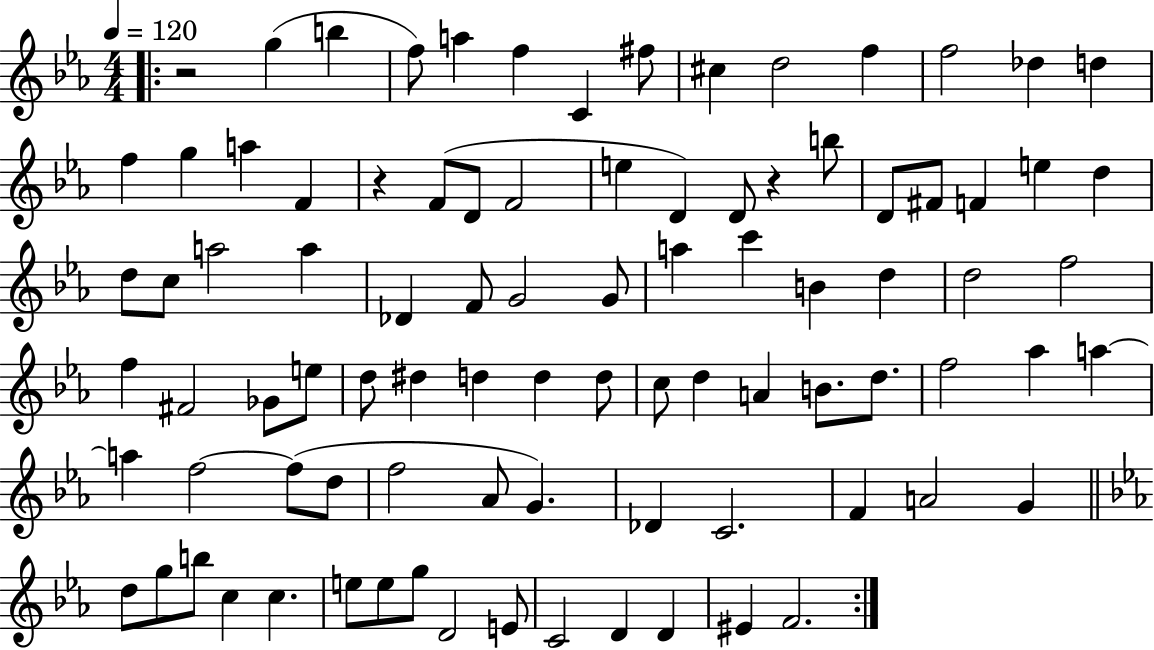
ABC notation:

X:1
T:
M:4/4
L:1/8
Q:1/4=120
K:Eb
|: z4 (g2 =b2 | f) =a2 f2 C2 ^f | ^c2 d4 f2 | f4 _d2 =d2 |
f2 g2 =a2 F2 | z2 (F D F4 | =e2 D2) D z2 =b | D ^F =F2 =e2 d2 |
d c =a4 =a2 | _D2 F G4 G | =a2 c'2 =B2 d2 | d4 f4 |
f2 ^F4 _G =e | d ^d2 =d2 =d2 =d | c d2 =A2 =B3/2 d3/2 | f4 a2 =a2- |
=a2 f4- (f d | f4 A G3) | _D2 C6 | F2 =A4 G2 ||
K:Eb
d g =b c2 c3 | =e =e g D4 =E | C4 D2 D2 | ^E2 F6 :|